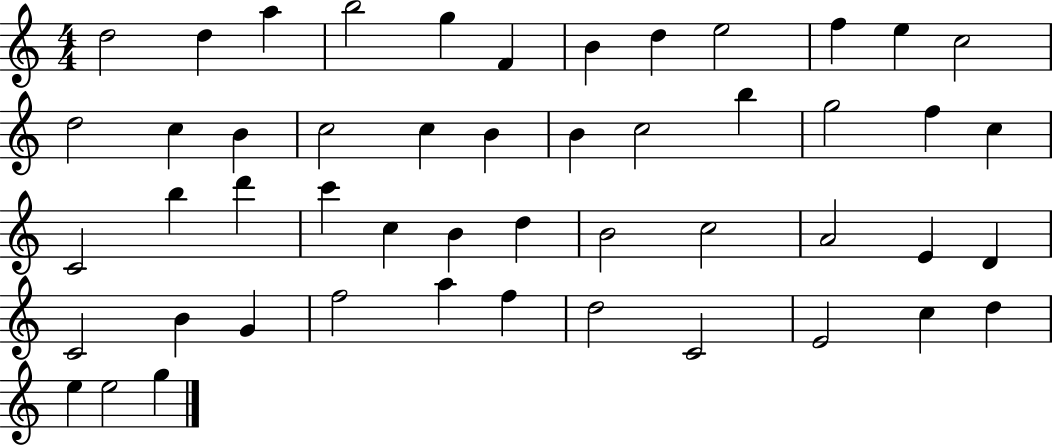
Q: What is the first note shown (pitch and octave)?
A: D5